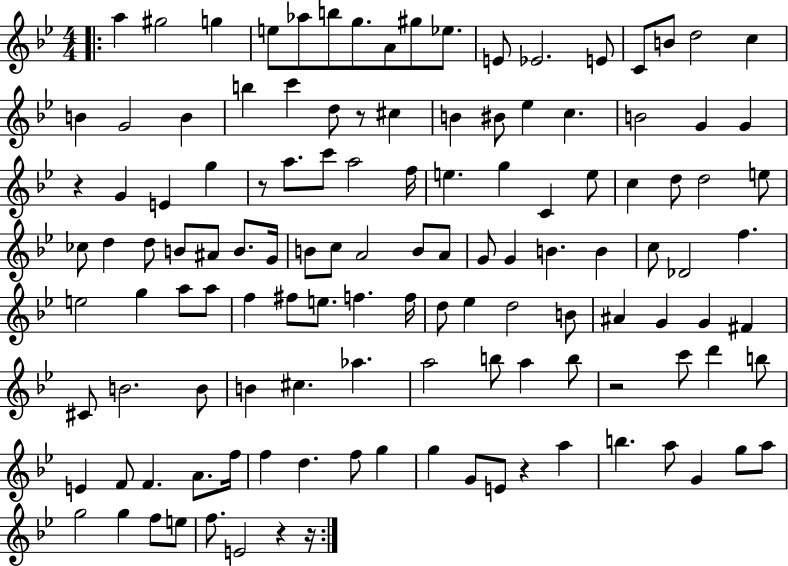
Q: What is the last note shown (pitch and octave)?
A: E4